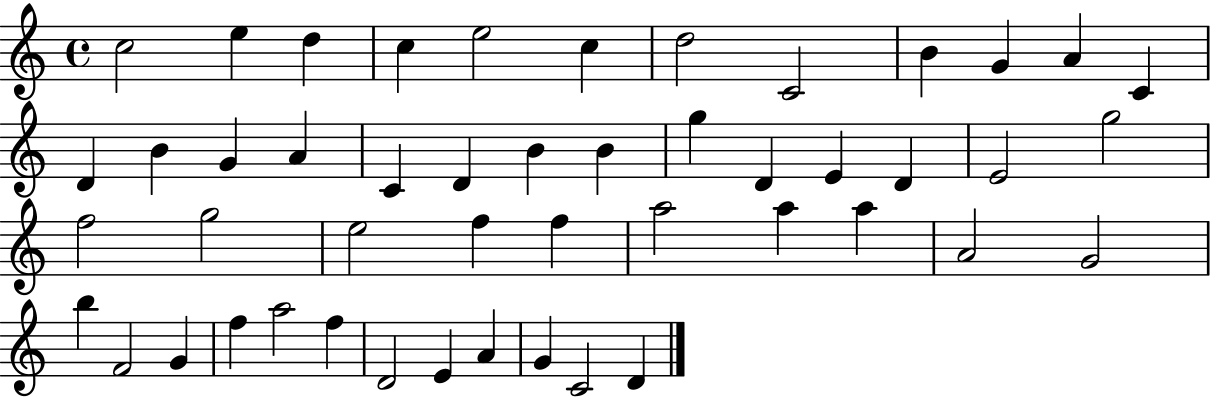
C5/h E5/q D5/q C5/q E5/h C5/q D5/h C4/h B4/q G4/q A4/q C4/q D4/q B4/q G4/q A4/q C4/q D4/q B4/q B4/q G5/q D4/q E4/q D4/q E4/h G5/h F5/h G5/h E5/h F5/q F5/q A5/h A5/q A5/q A4/h G4/h B5/q F4/h G4/q F5/q A5/h F5/q D4/h E4/q A4/q G4/q C4/h D4/q